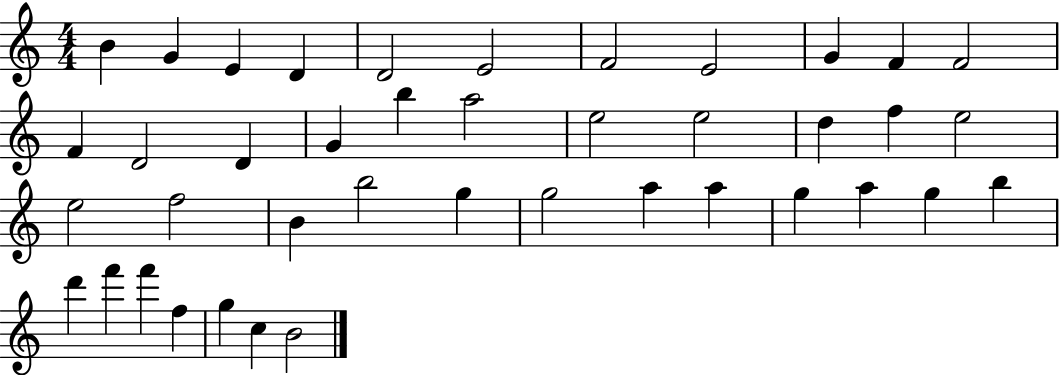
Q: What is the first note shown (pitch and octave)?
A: B4